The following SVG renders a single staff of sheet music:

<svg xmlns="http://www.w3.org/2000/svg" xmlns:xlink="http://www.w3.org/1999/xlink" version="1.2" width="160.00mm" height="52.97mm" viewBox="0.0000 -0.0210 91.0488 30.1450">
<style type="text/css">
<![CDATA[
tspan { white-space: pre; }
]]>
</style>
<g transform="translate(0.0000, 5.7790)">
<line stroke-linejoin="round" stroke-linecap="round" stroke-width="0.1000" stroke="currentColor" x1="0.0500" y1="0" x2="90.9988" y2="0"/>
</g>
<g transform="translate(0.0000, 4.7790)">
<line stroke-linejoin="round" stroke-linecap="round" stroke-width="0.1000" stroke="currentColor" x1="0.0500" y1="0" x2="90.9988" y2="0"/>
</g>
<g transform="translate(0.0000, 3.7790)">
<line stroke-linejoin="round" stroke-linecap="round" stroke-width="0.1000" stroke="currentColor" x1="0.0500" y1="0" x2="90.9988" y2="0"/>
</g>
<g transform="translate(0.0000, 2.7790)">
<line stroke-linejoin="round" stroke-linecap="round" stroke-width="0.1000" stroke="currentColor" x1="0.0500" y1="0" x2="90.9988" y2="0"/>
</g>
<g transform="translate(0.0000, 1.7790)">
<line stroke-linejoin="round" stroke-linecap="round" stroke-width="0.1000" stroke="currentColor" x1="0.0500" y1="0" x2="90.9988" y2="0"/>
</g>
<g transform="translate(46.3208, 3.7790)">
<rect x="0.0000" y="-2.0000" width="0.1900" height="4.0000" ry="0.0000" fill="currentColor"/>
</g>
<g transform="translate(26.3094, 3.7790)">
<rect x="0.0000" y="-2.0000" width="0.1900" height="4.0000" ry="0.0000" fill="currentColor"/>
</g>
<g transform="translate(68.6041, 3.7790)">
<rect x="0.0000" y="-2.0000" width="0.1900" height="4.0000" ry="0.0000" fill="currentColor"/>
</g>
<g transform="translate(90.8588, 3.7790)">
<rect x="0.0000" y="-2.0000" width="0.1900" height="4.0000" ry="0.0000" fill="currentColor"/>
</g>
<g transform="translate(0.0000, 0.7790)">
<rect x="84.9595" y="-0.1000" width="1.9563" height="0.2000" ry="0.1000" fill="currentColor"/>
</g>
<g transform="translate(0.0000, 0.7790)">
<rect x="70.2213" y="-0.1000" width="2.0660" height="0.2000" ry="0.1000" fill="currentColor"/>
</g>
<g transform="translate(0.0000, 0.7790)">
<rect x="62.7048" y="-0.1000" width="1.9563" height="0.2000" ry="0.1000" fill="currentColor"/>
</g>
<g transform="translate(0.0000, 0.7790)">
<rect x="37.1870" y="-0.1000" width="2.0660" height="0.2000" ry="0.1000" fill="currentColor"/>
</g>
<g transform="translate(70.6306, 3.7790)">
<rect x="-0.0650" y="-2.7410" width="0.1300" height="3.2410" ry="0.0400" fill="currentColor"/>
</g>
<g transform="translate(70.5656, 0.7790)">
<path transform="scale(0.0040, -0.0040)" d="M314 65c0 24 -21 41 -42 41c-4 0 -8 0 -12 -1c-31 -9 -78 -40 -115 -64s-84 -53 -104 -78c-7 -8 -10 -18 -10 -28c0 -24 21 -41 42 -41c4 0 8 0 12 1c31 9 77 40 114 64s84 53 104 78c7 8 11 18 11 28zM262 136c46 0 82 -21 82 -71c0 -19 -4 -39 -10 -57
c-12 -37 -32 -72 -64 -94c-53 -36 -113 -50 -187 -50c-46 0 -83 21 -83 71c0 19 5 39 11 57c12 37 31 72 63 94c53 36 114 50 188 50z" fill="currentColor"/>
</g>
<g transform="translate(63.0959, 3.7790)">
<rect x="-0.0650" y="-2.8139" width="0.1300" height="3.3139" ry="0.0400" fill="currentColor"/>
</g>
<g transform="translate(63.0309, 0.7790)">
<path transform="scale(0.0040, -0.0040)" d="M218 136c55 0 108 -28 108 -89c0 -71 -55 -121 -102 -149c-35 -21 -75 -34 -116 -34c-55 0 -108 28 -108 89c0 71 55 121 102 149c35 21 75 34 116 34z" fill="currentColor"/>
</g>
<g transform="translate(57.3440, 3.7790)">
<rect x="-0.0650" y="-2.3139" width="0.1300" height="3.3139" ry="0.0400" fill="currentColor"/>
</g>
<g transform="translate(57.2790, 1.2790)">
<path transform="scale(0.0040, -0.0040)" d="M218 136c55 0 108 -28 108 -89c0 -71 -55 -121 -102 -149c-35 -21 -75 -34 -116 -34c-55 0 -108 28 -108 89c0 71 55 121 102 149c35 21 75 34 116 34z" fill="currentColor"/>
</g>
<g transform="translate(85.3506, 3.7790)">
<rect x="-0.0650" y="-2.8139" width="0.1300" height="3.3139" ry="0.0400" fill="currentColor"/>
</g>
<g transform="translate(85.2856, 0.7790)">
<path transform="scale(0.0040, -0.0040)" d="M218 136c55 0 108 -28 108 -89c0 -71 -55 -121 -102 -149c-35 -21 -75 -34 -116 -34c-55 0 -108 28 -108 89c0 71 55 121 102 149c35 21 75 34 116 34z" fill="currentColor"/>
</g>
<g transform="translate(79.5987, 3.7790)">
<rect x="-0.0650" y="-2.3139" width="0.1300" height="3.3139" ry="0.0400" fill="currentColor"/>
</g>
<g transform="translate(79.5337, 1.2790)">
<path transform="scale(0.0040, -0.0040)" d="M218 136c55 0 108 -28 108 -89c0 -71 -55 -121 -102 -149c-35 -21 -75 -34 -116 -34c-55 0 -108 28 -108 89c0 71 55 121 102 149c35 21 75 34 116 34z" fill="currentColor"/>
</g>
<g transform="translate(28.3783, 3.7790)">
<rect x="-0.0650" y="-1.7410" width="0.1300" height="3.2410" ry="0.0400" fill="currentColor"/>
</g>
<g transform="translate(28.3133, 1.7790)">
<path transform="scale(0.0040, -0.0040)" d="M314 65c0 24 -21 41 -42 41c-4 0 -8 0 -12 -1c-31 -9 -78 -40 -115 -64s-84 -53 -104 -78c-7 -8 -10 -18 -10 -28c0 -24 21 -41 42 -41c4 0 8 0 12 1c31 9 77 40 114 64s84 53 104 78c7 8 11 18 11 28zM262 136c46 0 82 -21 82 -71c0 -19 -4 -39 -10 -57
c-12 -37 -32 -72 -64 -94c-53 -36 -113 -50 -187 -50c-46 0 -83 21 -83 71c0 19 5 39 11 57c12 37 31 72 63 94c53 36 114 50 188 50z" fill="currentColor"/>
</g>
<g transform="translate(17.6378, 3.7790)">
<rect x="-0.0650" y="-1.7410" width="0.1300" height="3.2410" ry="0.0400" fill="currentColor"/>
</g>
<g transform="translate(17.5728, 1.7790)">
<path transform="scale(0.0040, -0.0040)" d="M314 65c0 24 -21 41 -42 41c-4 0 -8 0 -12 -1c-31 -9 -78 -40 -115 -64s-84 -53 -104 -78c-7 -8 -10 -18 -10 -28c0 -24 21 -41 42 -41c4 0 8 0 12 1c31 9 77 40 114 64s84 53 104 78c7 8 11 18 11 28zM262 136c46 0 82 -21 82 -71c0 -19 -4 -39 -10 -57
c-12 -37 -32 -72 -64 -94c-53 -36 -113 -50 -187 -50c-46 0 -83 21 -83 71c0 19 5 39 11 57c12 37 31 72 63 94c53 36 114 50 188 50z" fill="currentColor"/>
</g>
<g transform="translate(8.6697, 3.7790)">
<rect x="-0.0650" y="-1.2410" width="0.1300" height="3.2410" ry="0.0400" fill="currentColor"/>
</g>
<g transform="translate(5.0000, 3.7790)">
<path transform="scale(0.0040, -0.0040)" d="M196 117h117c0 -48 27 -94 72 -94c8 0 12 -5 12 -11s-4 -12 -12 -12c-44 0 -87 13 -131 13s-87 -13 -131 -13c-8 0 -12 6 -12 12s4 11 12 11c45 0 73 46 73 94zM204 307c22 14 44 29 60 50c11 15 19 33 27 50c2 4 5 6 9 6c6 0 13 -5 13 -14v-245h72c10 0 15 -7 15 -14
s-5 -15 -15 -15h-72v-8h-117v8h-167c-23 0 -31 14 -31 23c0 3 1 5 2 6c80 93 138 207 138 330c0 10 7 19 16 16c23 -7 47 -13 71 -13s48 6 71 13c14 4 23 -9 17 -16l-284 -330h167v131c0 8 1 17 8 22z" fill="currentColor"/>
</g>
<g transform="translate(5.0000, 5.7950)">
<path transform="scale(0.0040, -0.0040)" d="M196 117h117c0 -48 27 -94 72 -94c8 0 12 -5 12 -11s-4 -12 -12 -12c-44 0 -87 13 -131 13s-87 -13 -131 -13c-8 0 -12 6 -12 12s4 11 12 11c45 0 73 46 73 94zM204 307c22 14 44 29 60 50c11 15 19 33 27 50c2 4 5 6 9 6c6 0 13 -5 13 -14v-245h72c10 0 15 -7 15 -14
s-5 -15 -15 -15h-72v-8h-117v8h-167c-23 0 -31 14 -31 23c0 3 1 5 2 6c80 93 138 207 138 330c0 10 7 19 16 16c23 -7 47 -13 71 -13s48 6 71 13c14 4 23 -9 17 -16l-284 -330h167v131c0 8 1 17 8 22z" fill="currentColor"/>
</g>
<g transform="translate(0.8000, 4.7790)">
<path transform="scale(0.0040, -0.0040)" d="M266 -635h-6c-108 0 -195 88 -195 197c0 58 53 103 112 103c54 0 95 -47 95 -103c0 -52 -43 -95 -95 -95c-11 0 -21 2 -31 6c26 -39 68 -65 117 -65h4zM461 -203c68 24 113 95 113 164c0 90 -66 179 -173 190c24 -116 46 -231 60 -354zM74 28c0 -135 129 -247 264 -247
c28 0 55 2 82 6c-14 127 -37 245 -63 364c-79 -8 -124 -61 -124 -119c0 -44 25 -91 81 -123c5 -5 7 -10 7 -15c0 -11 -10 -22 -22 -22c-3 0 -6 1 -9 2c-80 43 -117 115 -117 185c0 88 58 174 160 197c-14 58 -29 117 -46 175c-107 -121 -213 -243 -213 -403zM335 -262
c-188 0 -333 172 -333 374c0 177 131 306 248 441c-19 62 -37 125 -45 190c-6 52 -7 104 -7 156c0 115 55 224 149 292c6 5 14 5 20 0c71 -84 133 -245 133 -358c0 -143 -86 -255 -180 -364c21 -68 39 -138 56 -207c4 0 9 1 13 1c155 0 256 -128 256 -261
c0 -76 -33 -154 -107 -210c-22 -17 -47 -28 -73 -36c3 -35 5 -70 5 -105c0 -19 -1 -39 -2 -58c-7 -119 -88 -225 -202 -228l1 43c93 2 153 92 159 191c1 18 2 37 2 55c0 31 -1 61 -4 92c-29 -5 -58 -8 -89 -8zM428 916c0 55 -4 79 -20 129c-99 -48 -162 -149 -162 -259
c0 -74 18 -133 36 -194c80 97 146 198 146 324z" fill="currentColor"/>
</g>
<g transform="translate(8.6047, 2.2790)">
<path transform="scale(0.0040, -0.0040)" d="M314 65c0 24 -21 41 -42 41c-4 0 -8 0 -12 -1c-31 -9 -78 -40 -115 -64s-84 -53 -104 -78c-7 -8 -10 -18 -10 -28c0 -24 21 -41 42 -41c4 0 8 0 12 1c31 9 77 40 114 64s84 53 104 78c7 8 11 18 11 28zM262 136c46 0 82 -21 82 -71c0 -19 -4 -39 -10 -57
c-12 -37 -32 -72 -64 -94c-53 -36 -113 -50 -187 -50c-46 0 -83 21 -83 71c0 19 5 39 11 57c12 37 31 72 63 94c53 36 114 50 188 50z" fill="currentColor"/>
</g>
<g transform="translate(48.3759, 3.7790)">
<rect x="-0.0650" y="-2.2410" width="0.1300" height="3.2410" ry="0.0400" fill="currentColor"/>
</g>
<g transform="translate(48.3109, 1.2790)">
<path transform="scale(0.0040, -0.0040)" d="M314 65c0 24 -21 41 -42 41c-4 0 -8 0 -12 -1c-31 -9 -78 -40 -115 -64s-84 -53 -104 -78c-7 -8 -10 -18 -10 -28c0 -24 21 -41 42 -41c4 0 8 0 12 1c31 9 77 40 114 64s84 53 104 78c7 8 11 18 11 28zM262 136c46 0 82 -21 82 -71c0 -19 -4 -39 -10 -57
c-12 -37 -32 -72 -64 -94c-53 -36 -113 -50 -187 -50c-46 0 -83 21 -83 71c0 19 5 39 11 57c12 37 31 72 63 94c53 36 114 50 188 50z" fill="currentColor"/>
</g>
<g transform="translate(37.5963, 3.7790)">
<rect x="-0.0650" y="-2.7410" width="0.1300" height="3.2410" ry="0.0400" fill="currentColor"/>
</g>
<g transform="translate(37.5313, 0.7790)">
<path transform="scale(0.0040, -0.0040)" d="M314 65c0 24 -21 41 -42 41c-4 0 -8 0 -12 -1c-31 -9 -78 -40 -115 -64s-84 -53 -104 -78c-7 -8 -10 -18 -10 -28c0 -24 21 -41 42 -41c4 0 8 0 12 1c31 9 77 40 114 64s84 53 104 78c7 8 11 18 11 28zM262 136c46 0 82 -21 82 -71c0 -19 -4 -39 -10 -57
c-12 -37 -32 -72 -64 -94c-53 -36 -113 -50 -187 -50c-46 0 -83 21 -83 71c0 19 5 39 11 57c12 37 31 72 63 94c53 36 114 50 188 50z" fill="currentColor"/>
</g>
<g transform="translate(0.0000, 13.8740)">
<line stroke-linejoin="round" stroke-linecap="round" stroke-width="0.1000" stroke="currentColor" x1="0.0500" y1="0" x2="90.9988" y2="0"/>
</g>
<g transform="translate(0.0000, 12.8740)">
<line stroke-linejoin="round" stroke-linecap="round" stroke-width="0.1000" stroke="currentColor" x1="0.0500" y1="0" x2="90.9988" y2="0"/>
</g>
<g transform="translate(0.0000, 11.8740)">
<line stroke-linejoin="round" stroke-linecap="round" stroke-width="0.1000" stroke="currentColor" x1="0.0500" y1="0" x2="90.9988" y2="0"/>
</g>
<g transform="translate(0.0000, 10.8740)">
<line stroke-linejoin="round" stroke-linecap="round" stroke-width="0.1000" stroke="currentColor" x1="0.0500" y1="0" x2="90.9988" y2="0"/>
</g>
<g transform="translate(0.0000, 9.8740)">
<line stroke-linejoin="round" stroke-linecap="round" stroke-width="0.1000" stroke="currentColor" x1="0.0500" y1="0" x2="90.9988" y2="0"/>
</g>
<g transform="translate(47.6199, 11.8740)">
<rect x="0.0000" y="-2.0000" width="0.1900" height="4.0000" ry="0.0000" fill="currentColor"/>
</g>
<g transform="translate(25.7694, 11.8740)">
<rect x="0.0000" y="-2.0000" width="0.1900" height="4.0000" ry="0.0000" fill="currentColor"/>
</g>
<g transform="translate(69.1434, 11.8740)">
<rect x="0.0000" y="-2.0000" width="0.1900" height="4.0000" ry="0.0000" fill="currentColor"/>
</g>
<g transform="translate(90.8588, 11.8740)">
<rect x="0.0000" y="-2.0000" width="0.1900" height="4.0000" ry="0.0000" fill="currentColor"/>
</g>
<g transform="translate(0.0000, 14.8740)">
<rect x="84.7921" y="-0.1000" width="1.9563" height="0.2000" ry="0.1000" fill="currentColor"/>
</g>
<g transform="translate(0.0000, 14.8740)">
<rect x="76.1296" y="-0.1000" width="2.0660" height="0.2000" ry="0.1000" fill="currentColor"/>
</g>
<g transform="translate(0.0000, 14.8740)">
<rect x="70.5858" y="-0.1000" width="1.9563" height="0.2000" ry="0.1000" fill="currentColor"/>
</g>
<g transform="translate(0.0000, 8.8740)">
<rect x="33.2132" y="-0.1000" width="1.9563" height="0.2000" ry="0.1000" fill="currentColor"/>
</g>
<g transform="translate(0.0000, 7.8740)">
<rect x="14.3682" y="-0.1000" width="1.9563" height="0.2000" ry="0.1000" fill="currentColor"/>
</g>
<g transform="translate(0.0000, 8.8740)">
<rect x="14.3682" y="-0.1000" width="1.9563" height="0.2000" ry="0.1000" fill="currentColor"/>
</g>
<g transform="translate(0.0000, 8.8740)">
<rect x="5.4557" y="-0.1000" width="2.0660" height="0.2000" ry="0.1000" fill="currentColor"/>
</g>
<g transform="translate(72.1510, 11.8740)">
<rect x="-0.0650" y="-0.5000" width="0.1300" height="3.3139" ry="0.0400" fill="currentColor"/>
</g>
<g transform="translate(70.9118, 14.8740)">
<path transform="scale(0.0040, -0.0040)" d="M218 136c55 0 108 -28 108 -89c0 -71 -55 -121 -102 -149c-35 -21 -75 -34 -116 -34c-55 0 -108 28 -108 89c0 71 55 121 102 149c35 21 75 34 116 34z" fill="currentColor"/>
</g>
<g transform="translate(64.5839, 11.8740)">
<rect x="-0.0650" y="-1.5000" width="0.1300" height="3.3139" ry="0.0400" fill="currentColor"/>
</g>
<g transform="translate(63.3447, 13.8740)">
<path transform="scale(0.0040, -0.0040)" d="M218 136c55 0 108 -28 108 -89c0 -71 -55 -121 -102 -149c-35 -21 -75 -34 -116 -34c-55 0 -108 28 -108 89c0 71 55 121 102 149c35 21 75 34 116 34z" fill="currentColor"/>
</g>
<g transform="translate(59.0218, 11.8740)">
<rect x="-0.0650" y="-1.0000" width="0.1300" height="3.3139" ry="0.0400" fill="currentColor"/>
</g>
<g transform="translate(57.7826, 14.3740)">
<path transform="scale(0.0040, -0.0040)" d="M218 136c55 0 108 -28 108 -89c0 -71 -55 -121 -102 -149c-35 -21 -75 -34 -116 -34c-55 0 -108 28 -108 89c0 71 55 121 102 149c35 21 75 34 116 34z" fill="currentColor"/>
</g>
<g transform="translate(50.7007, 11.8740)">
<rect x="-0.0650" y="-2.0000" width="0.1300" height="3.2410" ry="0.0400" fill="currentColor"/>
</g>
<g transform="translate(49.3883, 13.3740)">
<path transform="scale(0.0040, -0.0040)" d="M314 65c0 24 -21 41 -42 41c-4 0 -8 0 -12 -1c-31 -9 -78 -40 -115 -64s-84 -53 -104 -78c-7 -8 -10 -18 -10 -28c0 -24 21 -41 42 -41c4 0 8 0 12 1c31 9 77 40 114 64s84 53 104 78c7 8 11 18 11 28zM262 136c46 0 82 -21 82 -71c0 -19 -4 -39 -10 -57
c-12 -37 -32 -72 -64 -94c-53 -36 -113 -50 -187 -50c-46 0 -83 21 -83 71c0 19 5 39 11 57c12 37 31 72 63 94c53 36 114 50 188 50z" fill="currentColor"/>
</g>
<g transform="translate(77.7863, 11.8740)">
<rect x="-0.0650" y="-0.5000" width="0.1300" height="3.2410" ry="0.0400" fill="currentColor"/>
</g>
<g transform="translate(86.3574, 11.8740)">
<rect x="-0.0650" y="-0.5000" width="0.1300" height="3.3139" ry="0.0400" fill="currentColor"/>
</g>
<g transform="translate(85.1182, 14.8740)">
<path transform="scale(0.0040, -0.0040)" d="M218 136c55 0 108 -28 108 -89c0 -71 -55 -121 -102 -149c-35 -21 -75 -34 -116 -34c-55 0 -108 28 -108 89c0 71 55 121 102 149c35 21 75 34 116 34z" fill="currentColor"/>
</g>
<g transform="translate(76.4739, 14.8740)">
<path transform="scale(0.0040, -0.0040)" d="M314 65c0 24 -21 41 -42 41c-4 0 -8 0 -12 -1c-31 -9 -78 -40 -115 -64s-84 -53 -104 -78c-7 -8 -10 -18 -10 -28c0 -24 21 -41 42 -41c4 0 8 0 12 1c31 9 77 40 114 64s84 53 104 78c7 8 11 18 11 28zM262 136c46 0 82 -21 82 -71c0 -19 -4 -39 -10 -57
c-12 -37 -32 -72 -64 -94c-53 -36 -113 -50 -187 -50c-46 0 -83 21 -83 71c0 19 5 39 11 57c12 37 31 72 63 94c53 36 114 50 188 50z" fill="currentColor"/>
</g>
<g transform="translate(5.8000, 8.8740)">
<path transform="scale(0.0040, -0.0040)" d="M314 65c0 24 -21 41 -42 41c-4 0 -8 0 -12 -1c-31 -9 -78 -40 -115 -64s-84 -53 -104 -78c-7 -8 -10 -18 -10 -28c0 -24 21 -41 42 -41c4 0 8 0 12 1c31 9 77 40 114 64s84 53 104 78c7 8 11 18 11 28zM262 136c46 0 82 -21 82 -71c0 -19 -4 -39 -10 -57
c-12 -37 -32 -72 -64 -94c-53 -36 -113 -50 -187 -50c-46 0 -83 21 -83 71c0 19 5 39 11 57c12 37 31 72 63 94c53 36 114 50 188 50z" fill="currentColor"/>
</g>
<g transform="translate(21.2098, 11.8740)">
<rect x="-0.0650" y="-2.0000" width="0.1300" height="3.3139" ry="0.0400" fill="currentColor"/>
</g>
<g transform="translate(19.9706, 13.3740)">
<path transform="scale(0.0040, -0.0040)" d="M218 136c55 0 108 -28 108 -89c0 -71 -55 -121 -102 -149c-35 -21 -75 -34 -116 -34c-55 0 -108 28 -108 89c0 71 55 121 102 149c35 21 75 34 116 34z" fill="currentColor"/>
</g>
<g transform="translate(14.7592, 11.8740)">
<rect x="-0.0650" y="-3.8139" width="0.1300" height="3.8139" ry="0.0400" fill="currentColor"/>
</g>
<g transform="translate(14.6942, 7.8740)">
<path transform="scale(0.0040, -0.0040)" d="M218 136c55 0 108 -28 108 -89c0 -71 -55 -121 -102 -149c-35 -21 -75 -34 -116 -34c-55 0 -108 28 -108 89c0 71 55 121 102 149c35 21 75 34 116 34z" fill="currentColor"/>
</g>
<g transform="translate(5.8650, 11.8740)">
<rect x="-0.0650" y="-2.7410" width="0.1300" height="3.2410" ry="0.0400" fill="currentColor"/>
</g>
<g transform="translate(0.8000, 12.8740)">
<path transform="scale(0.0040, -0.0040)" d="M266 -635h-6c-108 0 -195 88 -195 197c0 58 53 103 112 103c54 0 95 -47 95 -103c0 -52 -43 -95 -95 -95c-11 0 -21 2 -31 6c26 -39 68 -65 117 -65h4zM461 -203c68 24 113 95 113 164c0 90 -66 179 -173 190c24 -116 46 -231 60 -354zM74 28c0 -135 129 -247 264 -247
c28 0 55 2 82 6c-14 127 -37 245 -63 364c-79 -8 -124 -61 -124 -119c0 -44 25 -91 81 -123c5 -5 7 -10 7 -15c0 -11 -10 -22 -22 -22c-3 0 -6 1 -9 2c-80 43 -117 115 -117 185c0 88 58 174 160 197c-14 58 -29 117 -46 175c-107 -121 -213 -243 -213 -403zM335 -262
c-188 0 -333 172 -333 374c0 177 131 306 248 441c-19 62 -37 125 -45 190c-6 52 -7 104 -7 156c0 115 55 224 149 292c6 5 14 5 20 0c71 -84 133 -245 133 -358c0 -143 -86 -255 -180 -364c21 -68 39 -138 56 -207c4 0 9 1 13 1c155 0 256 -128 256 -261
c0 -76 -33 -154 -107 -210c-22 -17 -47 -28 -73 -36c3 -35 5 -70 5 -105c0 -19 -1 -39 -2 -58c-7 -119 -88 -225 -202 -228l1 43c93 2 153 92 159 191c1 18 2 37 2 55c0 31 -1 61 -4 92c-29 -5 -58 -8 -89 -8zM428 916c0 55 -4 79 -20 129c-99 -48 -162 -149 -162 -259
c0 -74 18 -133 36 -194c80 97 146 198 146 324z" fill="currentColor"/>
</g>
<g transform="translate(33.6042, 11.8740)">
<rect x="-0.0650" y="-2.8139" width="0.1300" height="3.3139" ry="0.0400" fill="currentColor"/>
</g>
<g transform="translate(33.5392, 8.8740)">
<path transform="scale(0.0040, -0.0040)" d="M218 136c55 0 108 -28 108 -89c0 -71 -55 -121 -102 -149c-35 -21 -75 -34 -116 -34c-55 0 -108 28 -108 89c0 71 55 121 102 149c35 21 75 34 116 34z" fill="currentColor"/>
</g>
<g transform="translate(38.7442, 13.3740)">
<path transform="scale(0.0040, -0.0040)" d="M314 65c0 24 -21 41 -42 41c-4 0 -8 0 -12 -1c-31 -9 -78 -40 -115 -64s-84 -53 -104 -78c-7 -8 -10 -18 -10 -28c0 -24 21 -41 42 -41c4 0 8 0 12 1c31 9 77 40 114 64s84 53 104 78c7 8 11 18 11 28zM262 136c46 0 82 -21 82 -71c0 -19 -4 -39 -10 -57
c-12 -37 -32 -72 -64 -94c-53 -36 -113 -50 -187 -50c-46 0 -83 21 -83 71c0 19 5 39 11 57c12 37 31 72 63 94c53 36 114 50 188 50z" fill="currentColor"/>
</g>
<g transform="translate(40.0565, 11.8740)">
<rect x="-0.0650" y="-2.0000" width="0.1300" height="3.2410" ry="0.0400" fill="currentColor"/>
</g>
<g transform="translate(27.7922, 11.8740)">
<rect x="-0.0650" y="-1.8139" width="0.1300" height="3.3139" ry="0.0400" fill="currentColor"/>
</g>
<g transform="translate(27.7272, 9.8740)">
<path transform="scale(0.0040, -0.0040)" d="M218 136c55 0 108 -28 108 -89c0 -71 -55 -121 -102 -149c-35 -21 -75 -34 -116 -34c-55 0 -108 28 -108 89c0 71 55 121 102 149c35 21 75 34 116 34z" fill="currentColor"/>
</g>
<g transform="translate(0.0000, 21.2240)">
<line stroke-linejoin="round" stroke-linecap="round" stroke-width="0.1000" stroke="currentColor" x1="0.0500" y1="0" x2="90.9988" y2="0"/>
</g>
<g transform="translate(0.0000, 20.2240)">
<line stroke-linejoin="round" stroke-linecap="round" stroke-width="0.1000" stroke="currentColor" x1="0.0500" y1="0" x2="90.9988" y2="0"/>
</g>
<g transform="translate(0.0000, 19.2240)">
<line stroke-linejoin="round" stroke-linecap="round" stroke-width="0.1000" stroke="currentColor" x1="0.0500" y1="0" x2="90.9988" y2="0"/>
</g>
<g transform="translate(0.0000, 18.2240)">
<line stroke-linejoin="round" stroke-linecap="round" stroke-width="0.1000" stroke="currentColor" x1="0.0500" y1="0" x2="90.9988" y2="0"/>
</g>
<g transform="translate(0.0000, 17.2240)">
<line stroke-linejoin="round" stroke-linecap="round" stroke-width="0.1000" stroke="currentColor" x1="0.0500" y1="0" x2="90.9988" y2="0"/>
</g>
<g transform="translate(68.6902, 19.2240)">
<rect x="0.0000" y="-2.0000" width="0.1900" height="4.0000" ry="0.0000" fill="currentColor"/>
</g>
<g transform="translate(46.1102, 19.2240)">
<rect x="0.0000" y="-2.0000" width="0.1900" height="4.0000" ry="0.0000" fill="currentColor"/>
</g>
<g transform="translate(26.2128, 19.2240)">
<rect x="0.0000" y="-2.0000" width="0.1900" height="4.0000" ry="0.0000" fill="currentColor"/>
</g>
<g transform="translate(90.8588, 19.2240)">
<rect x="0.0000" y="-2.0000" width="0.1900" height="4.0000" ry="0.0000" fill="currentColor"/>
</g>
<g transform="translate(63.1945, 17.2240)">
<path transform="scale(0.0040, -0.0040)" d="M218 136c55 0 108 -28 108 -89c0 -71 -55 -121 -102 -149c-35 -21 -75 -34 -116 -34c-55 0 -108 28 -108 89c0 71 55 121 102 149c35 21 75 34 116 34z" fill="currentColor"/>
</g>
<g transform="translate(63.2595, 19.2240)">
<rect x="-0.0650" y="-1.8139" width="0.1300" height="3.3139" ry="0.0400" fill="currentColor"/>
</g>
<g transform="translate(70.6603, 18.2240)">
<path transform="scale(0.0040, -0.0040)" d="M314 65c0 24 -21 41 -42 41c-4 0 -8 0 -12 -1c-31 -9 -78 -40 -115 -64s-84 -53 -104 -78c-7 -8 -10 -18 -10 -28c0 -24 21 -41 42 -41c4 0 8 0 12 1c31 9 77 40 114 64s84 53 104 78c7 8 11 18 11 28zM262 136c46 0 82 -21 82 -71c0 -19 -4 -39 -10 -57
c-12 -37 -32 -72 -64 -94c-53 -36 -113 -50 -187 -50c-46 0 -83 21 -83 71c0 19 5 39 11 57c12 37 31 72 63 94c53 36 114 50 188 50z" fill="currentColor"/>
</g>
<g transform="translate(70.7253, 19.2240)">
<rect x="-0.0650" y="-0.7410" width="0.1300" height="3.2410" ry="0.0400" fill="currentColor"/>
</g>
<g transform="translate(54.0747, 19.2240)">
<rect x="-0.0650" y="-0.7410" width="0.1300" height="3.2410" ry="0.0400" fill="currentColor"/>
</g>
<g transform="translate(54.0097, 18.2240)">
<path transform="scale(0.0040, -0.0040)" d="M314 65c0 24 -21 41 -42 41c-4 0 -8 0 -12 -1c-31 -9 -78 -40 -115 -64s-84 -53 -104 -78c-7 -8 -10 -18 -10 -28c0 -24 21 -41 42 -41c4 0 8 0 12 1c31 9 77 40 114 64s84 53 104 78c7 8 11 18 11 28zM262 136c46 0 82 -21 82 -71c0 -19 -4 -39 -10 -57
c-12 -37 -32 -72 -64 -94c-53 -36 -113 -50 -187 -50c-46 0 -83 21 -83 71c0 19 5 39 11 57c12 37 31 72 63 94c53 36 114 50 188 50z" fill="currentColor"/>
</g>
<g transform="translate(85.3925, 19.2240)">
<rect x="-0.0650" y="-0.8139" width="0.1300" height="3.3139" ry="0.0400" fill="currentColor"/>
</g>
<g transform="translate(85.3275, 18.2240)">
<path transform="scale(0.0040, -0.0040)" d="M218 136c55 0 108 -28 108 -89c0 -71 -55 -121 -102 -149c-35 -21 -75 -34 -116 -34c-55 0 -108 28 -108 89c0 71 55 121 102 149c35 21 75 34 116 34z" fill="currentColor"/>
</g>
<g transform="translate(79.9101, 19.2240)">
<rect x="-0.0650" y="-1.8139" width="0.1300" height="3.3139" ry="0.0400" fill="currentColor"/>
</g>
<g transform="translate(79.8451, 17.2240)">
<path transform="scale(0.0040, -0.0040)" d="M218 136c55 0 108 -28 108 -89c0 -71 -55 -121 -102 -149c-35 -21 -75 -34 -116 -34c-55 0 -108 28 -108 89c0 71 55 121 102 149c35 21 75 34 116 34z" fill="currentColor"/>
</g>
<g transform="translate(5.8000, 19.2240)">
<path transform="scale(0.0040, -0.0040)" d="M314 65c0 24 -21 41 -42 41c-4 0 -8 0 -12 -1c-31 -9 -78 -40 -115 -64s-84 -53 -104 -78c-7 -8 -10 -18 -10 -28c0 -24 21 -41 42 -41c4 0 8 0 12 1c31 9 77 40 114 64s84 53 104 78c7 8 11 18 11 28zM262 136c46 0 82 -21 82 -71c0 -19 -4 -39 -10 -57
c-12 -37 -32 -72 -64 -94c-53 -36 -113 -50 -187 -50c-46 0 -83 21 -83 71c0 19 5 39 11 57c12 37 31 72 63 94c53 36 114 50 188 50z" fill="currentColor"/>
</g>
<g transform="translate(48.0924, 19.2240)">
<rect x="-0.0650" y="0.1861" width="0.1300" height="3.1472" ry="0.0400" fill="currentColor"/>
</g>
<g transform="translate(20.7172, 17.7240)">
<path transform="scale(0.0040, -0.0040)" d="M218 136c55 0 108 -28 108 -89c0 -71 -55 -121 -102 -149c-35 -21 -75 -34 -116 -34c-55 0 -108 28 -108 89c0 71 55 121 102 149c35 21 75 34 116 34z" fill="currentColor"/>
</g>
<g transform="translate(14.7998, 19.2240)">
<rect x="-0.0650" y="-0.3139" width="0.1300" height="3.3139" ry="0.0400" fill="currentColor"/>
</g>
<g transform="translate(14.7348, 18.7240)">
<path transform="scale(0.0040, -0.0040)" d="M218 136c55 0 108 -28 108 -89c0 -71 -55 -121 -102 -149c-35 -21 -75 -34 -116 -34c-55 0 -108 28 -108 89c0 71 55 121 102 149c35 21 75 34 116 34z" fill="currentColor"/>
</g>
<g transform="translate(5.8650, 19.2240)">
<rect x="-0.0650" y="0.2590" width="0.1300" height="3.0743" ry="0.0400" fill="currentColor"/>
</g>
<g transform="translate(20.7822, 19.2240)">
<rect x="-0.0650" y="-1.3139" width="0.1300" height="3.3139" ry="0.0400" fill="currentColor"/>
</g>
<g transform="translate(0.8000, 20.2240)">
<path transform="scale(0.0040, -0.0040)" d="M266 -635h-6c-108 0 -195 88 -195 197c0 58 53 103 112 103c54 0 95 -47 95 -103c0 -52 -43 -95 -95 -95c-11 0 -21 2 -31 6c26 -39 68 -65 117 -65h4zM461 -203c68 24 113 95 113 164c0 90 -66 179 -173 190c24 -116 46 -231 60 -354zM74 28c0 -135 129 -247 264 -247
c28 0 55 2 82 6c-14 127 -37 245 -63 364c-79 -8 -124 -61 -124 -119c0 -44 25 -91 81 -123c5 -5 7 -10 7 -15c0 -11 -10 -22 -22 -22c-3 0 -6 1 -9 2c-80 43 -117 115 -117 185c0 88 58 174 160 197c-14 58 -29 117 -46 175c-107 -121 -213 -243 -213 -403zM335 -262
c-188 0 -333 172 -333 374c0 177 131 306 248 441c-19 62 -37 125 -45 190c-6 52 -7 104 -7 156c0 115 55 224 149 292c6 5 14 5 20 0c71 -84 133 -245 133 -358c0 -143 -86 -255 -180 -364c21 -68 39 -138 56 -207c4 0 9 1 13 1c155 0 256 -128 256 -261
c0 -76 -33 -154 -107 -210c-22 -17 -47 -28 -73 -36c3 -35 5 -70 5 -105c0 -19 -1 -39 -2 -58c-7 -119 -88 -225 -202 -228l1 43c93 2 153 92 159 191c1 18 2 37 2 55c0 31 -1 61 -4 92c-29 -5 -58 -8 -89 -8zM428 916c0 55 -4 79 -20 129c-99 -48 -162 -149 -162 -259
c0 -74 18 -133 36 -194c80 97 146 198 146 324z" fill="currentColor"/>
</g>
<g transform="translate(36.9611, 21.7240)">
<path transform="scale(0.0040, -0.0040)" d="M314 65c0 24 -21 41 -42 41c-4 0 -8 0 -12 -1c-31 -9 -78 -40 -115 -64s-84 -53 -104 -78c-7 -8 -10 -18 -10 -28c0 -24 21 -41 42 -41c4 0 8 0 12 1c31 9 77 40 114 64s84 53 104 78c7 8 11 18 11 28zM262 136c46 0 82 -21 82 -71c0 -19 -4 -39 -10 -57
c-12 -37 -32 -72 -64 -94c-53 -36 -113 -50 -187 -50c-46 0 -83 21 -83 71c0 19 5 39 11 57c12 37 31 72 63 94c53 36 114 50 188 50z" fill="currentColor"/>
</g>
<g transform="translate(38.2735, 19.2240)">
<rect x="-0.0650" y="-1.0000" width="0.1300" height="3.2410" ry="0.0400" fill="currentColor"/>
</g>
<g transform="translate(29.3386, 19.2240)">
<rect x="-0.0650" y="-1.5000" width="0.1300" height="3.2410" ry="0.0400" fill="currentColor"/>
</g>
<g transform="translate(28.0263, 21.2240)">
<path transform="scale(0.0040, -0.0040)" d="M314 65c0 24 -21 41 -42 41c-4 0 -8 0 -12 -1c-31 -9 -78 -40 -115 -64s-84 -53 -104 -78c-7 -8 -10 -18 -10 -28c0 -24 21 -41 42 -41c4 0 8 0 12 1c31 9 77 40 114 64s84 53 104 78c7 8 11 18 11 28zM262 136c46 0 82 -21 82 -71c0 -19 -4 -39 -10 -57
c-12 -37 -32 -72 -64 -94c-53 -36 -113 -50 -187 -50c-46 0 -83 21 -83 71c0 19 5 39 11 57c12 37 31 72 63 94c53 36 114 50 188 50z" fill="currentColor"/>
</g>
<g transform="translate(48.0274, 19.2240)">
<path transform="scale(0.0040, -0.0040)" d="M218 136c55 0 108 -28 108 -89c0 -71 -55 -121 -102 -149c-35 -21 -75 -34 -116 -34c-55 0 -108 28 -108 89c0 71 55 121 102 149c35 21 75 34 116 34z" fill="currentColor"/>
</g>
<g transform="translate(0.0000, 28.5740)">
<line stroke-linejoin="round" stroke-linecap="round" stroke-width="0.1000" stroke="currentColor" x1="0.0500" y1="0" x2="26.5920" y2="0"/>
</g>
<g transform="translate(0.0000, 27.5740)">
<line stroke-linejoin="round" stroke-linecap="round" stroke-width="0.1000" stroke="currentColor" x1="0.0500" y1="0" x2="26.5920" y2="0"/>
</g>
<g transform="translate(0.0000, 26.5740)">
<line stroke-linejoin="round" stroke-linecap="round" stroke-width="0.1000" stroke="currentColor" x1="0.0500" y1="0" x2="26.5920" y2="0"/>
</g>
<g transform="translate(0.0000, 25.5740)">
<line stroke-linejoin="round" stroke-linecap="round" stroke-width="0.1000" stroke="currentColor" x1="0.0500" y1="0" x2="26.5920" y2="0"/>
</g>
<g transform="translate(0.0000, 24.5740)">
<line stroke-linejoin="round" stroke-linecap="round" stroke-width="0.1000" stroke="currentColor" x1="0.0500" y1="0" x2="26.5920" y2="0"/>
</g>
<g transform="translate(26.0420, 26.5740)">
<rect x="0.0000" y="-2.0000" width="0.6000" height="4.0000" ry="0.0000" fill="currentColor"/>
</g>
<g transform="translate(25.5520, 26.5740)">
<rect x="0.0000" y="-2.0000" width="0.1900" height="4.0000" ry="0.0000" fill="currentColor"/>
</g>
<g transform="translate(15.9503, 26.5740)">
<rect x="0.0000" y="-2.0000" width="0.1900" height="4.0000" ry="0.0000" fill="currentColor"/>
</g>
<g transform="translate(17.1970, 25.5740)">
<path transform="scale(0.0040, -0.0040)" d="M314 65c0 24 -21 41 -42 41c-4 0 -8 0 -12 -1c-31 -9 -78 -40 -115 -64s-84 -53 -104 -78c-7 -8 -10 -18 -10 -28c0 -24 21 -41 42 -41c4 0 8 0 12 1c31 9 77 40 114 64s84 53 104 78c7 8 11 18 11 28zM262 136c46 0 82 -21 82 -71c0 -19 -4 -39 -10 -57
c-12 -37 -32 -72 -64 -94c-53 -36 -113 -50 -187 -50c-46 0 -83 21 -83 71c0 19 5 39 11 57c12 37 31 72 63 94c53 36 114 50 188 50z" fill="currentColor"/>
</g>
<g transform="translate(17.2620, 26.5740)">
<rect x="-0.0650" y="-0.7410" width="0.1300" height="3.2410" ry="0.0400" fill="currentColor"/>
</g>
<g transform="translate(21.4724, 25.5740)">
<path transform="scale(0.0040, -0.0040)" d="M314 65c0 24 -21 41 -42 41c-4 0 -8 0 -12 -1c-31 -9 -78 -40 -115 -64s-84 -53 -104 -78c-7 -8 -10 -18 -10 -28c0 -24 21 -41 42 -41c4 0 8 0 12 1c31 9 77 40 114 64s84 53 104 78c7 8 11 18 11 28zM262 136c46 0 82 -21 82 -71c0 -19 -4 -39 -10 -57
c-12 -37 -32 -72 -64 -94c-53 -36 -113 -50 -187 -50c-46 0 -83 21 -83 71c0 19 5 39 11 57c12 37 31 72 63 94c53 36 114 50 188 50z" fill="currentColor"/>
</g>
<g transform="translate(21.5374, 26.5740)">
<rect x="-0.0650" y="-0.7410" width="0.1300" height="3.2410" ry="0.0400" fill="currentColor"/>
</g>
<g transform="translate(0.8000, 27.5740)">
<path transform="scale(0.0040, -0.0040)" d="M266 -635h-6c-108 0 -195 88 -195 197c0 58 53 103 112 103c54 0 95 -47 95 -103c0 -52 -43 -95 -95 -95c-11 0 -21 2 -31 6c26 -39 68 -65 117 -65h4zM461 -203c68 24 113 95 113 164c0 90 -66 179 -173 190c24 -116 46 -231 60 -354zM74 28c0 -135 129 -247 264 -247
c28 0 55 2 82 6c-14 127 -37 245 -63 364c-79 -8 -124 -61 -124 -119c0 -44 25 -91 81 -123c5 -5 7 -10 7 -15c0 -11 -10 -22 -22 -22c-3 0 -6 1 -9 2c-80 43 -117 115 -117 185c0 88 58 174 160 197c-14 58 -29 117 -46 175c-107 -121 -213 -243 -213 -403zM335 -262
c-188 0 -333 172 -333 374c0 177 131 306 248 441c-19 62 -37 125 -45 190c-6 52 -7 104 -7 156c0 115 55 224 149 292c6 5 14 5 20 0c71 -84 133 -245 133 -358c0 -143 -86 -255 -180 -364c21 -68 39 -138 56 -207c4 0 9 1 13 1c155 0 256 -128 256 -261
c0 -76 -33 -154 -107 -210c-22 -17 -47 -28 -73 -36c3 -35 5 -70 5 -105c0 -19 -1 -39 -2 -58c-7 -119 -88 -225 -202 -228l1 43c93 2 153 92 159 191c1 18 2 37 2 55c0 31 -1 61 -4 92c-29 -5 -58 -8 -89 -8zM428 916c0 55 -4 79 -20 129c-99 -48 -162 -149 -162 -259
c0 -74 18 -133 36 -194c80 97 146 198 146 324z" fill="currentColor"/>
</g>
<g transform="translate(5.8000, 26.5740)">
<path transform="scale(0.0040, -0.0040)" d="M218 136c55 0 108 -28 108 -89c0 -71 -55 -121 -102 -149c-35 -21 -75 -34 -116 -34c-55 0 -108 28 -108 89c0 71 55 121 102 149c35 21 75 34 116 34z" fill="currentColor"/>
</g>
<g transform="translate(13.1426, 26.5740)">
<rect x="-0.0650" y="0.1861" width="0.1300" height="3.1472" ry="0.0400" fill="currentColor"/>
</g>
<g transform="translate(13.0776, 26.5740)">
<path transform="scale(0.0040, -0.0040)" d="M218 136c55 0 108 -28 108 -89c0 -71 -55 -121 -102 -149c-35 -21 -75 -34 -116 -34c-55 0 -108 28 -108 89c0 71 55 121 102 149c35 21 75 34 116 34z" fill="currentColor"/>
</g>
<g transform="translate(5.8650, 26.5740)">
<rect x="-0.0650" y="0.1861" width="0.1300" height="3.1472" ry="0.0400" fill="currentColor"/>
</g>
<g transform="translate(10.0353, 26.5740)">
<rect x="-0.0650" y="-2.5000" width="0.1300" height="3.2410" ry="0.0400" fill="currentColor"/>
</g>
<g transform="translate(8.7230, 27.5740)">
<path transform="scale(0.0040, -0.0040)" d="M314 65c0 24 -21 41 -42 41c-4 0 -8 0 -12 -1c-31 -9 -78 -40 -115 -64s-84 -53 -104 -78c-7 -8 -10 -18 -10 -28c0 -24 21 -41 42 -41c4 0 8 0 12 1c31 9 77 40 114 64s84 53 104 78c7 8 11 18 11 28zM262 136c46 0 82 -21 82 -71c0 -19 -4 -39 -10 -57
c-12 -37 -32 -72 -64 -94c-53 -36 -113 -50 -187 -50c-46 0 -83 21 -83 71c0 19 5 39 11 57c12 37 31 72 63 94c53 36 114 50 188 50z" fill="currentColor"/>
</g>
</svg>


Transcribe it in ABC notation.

X:1
T:
M:4/4
L:1/8
K:C
e4 f4 | f4 a4 | g4 g2 a2 | a4 g2 a2 |
a4 c'2 F2 | f2 a2 F4 | F4 D2 E2 | C2 C4 C2 |
B4 c2 e2 | E4 D4 | B2 d4 f2 | d4 f2 d2 |
B2 G4 B2 | d4 d4 |]